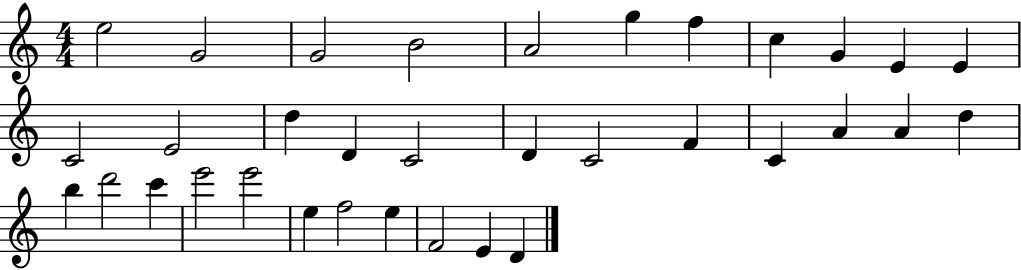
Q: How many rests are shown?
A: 0